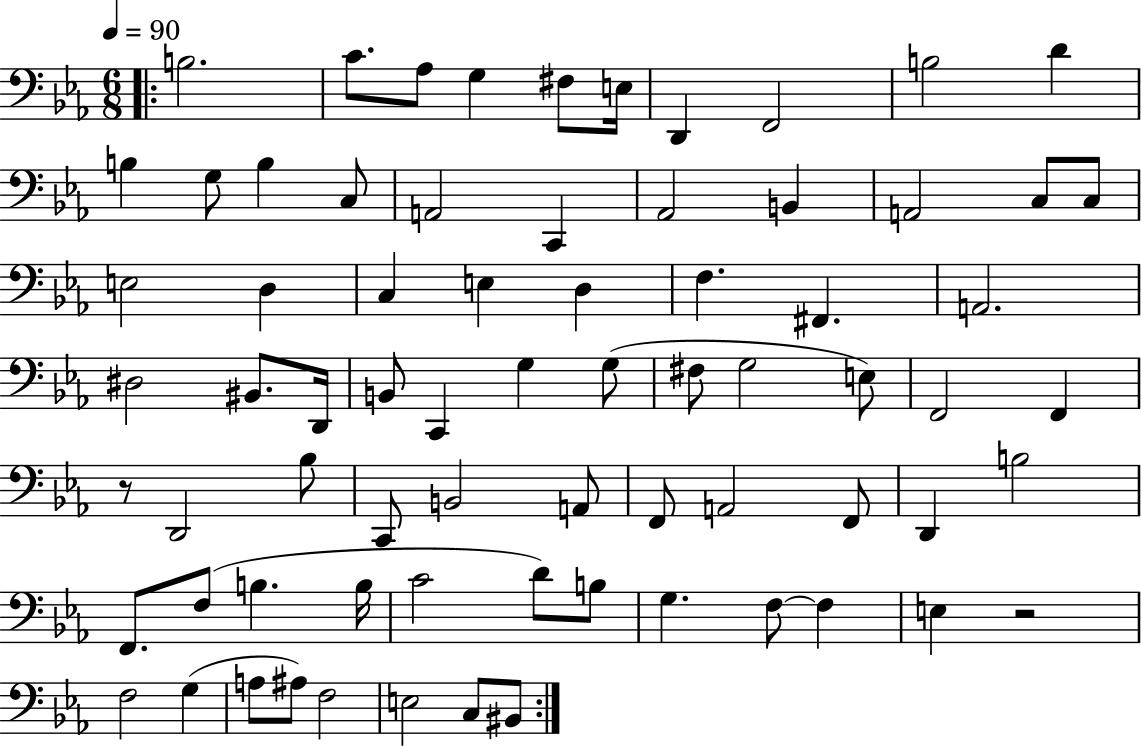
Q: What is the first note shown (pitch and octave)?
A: B3